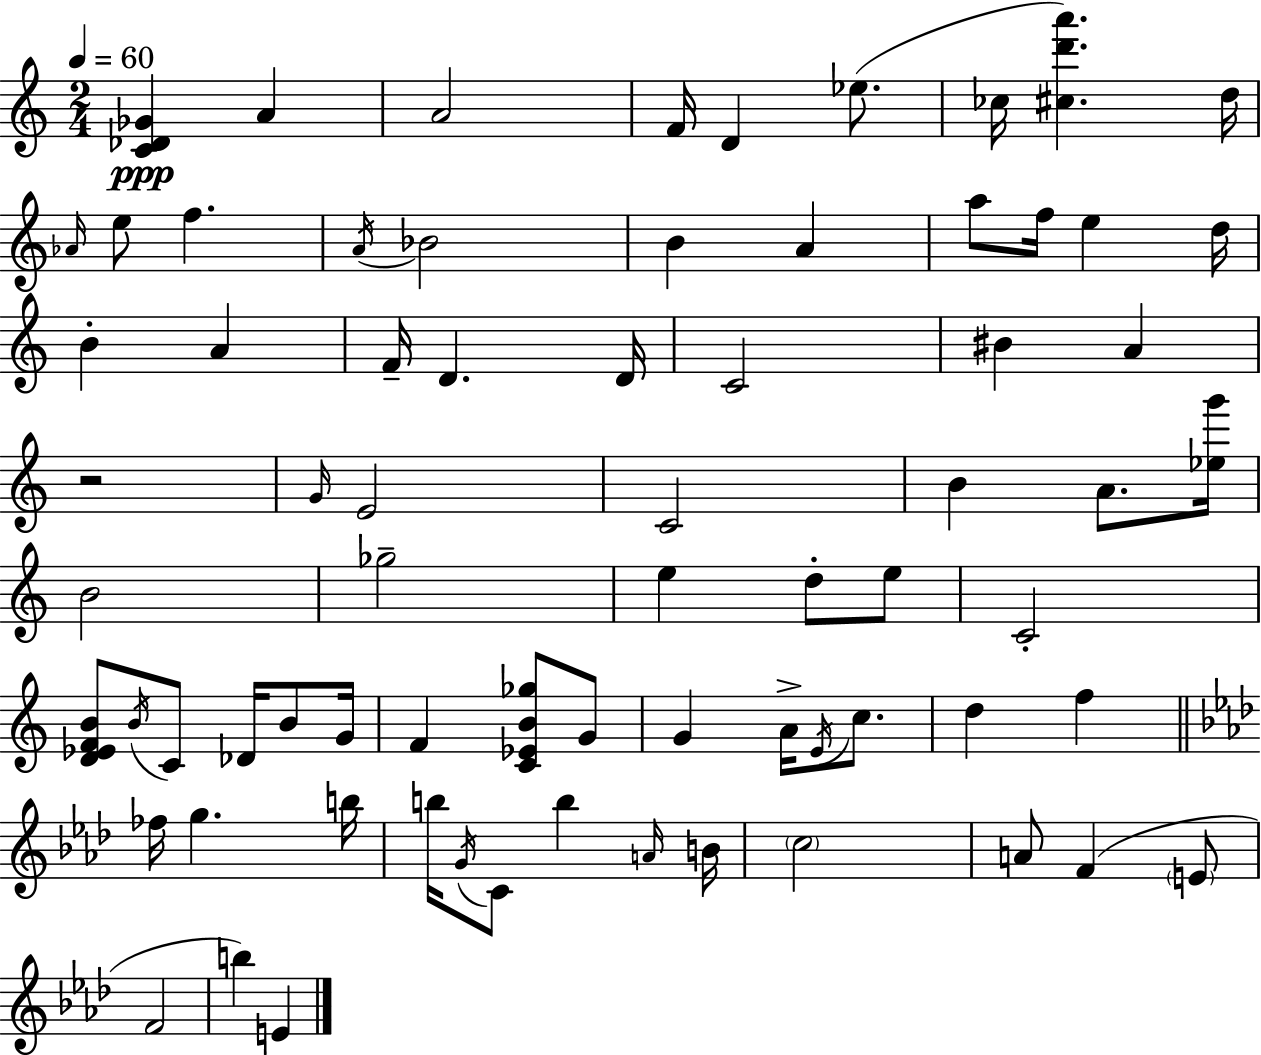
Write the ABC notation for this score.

X:1
T:
M:2/4
L:1/8
Q:1/4=60
K:Am
!ppp![C_D_G]2 A2 | A4 | F/2 D2 (_e3/2 | _c/2 [^cd'a']3) d/2 |
{_A/2} e f3 | {/A/2} _B4 | B2 A2 | a f/2 e2 d/2 |
.B2 A2 | !tenuto!F/2 D3 D/2 | C4 | ^B2 A2 |
z4 | {G/2} E4 | C4 | B2 A3/2 [_eg']/2 |
B4 | !tenuto!_g4 | e2 .d e | .C4 |
[D_EFB] {/B/2} C _D/2 B G/2 | F2 [C_EB_g] =G | G2 !accent!A/2 {/E/2} c3/2 | d2 f2 ||
K:Ab
_f/2 g3 =b/2 | =b/2 {/G/2} C =b2 {=A/2} =B/2 | c4 | =A (F2 =E |
F4 | =b2) =E2 |]